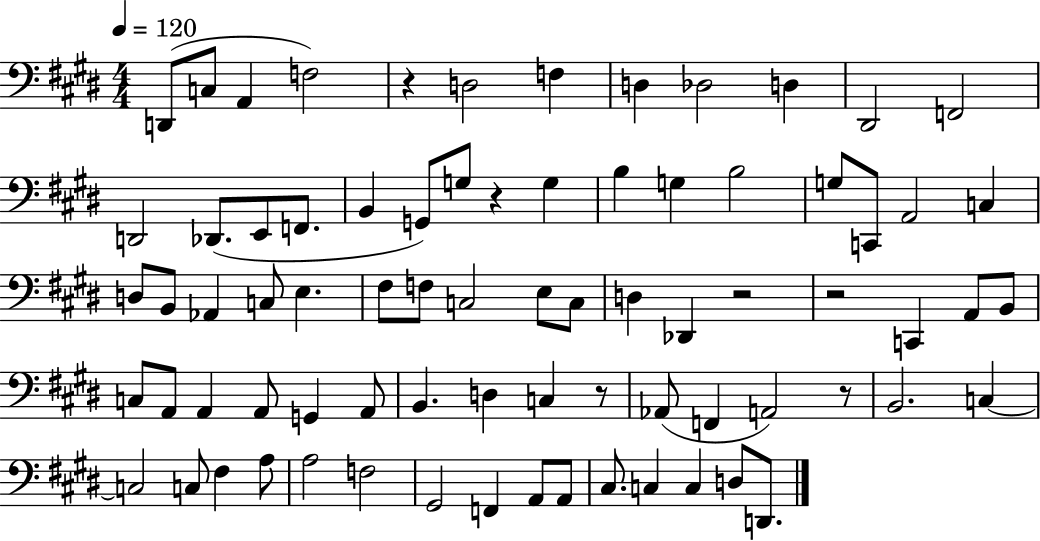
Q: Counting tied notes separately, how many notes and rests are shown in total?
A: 76